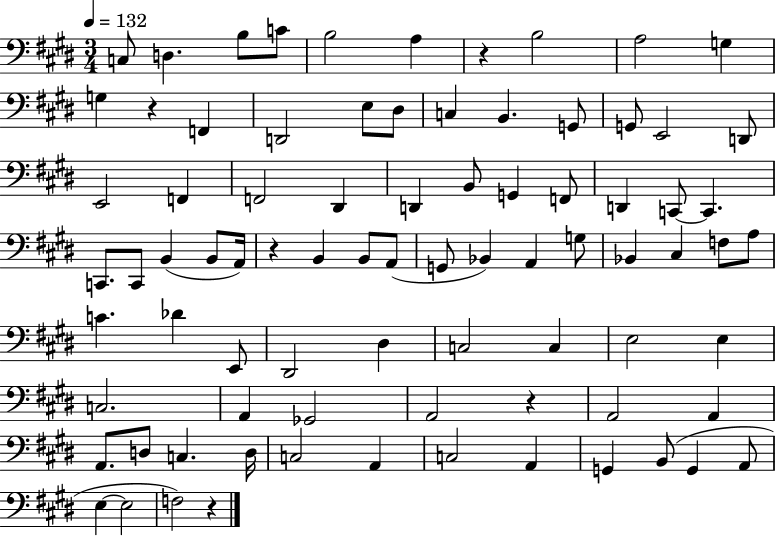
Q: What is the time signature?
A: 3/4